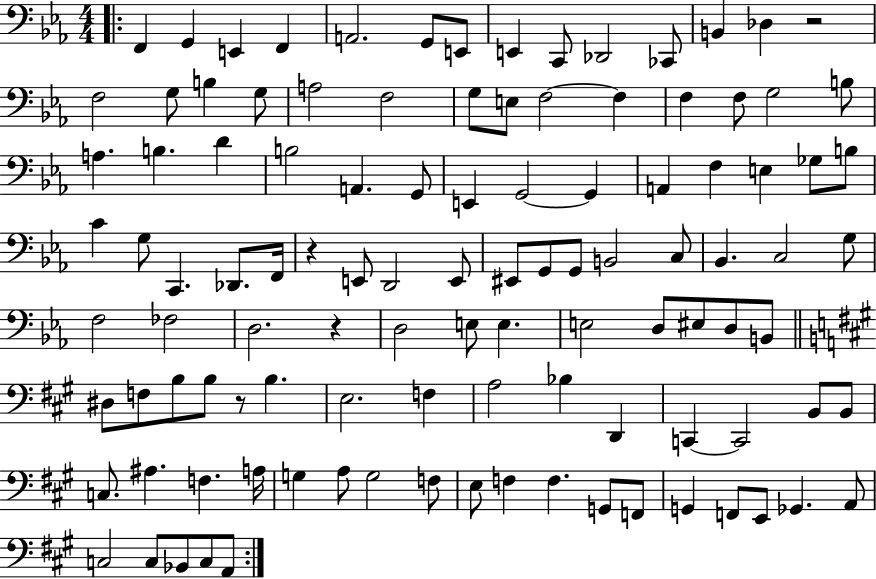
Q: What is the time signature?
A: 4/4